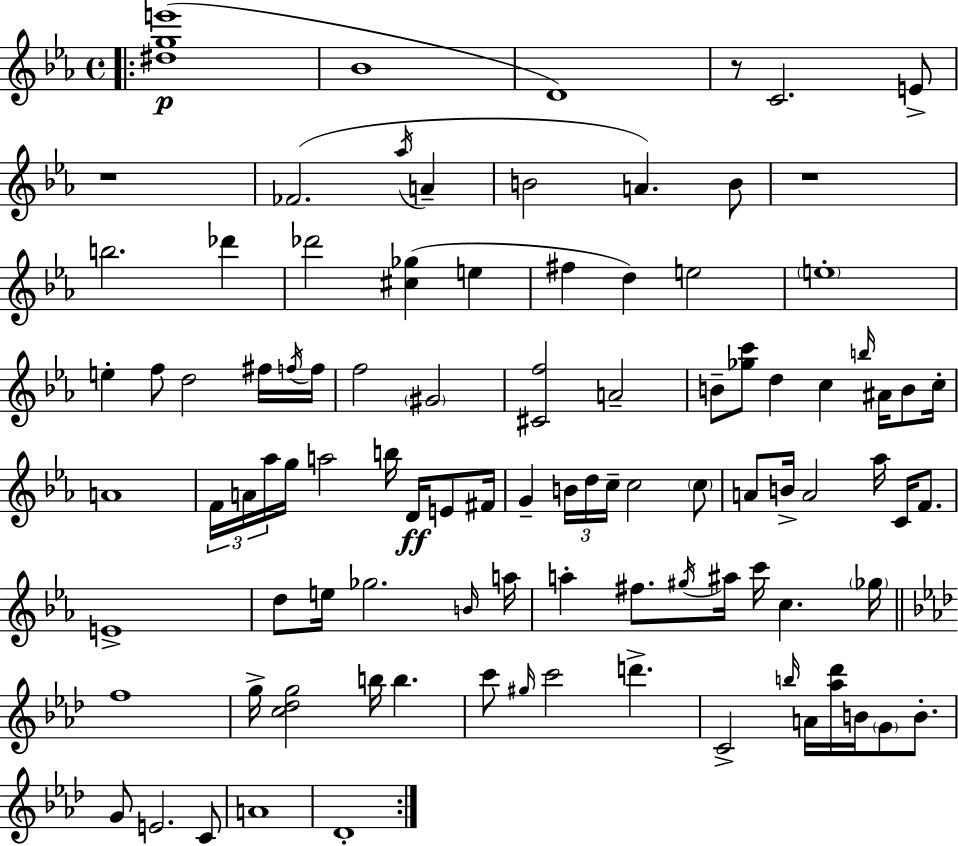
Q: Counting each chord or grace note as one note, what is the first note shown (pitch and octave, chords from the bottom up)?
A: [D#5,G5,E6]